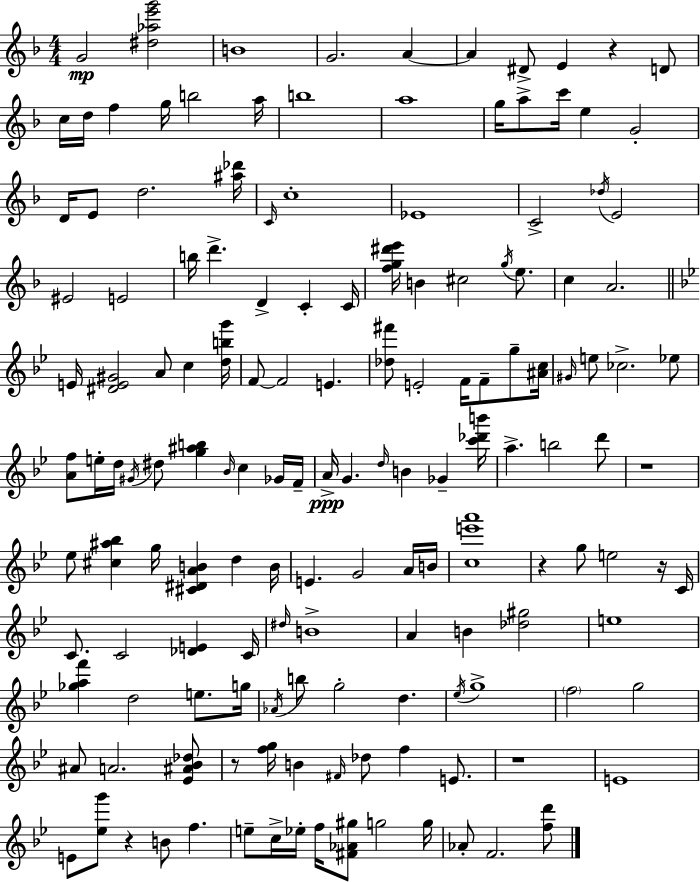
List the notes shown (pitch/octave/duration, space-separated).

G4/h [D#5,Ab5,E6,G6]/h B4/w G4/h. A4/q A4/q D#4/e E4/q R/q D4/e C5/s D5/s F5/q G5/s B5/h A5/s B5/w A5/w G5/s A5/e C6/s E5/q G4/h D4/s E4/e D5/h. [A#5,Db6]/s {C4/s} C5/w Eb4/w C4/h {Db5/s} E4/h E#4/h E4/h B5/s D6/q. D4/q C4/q C4/s [F5,G5,D#6,E6]/s B4/q C#5/h {G5/s} E5/e. C5/q A4/h. E4/s [D#4,E4,G#4]/h A4/e C5/q [D5,B5,G6]/s F4/e F4/h E4/q. [Db5,F#6]/e E4/h F4/s F4/e G5/e [A#4,C5]/s {G#4/s} E5/e Cb5/h. Eb5/e [A4,F5]/e E5/s D5/s {G#4/s} D#5/e [G5,A#5,B5]/q {Bb4/s} C5/q Gb4/s F4/s A4/s G4/q. {D5/s} B4/q Gb4/q [C6,Db6,B6]/s A5/q. B5/h D6/e R/w Eb5/e [C#5,A#5,Bb5]/q G5/s [C#4,D#4,A4,B4]/q D5/q B4/s E4/q. G4/h A4/s B4/s [C5,E6,A6]/w R/q G5/e E5/h R/s C4/s C4/e. C4/h [Db4,E4]/q C4/s {D#5/s} B4/w A4/q B4/q [Db5,G#5]/h E5/w [Gb5,A5,F6]/q D5/h E5/e. G5/s {Ab4/s} B5/e G5/h D5/q. {Eb5/s} G5/w F5/h G5/h A#4/e A4/h. [Eb4,A#4,Bb4,Db5]/e R/e [F5,G5]/s B4/q {F#4/s} Db5/e F5/q E4/e. R/w E4/w E4/e [Eb5,G6]/e R/q B4/e F5/q. E5/e C5/s Eb5/s F5/s [F#4,Ab4,G#5]/e G5/h G5/s Ab4/e F4/h. [F5,D6]/e